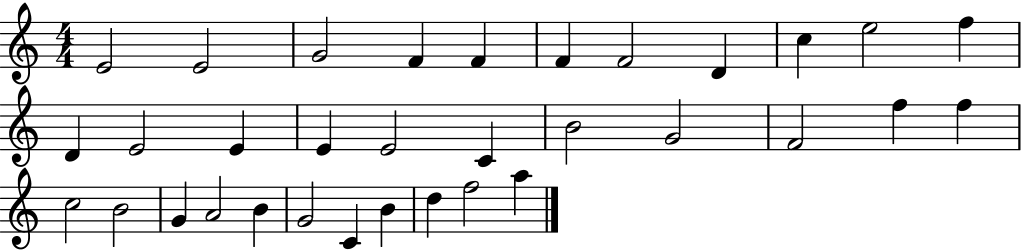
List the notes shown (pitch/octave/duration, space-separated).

E4/h E4/h G4/h F4/q F4/q F4/q F4/h D4/q C5/q E5/h F5/q D4/q E4/h E4/q E4/q E4/h C4/q B4/h G4/h F4/h F5/q F5/q C5/h B4/h G4/q A4/h B4/q G4/h C4/q B4/q D5/q F5/h A5/q